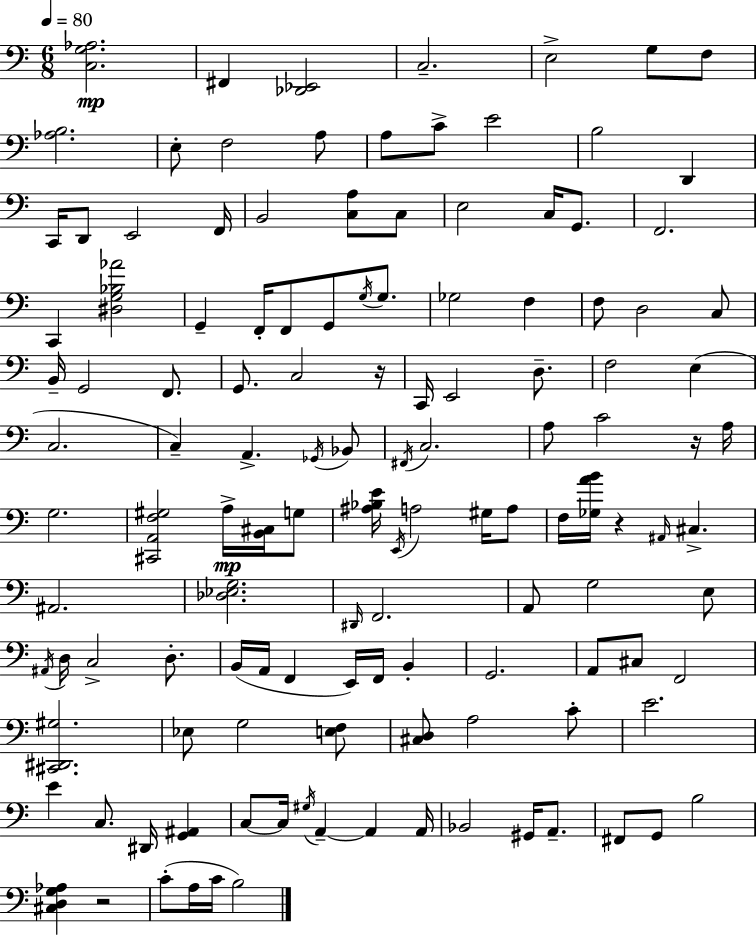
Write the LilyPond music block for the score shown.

{
  \clef bass
  \numericTimeSignature
  \time 6/8
  \key a \minor
  \tempo 4 = 80
  <c g aes>2.\mp | fis,4 <des, ees,>2 | c2.-- | e2-> g8 f8 | \break <aes b>2. | e8-. f2 a8 | a8 c'8-> e'2 | b2 d,4 | \break c,16 d,8 e,2 f,16 | b,2 <c a>8 c8 | e2 c16 g,8. | f,2. | \break c,4 <dis g bes aes'>2 | g,4-- f,16-. f,8 g,8 \acciaccatura { g16 } g8. | ges2 f4 | f8 d2 c8 | \break b,16-- g,2 f,8. | g,8. c2 r16 | c,16 e,2 d8.-- | f2 e4( | \break c2. | c4--) a,4.-> \acciaccatura { ges,16 } bes,8 | \acciaccatura { fis,16 } c2. | a8 c'2 r16 a16 | \break g2. | <cis, a, f gis>2 a16->\mp <b, cis>16 g8 | <ais bes e'>16 \acciaccatura { e,16 } a2 gis16 a8 | f16 <ges a' b'>16 r4 \grace { ais,16 } cis4.-> | \break ais,2. | <des ees g>2. | \grace { dis,16 } f,2. | a,8 g2 e8 | \break \acciaccatura { ais,16 } d16 c2-> d8.-. | b,16( a,16 f,4 e,16) f,16 b,4-. | g,2. | a,8 cis8 f,2 | \break <cis, dis, gis>2. | ees8 g2 <e f>8 | <cis d>8 a2 c'8-. | e'2. | \break e'4 c8. dis,16 <g, ais,>4 | c8~ c16 \acciaccatura { gis16 } a,4--~ a,4 a,16 | bes,2 gis,16 a,8.-- | fis,8 g,8 b2 | \break <cis d g aes>4 r2 | c'8-.( a16 c'16 b2) | \bar "|."
}